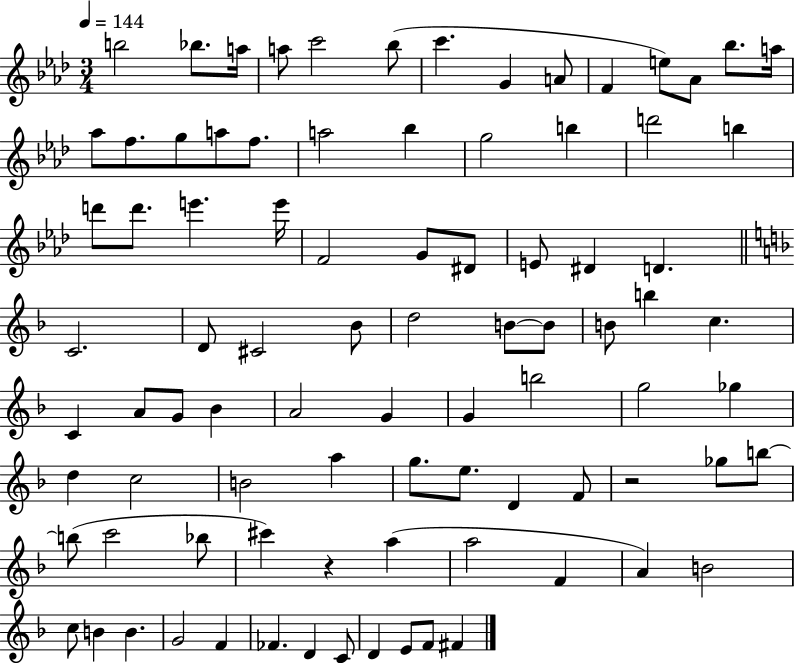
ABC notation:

X:1
T:
M:3/4
L:1/8
Q:1/4=144
K:Ab
=b4 _b3/2 =a/2 | =a c'4 (b | c'3 G2 =A | F2 =e) A b3/2 =a/2 |
a f3/2 g =a f3/2 | =a4 b2 | g4 =b2 | =d'4 =b2 |
=d' =d'3/2 =e'3 =e'/2 | F4 G ^D | =E ^D2 =D3 ||
K:Dm
C6 | D ^C4 B | d4 =B- =B | =B =b2 c3 |
C2 A G B2 | A4 G2 | G2 =b4 | g4 _g2 |
d2 c4 | =B4 a2 | g3/2 e3/2 D2 F | z4 _g =b- |
(=b c'4 _b | ^c'2) z2 (a2 | a4 F2 | A2) =B4 |
c =B2 =B3 | G4 F2 | _F3 D2 C | D2 E F ^F2 |]